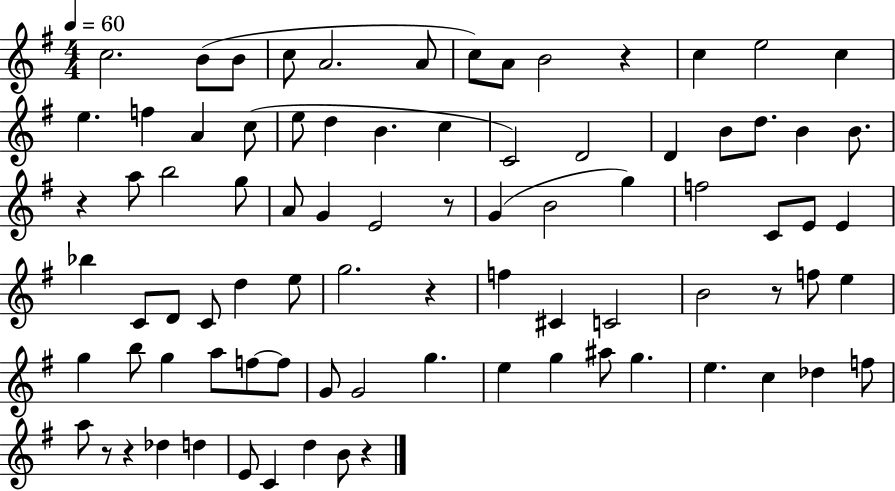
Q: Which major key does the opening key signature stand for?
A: G major